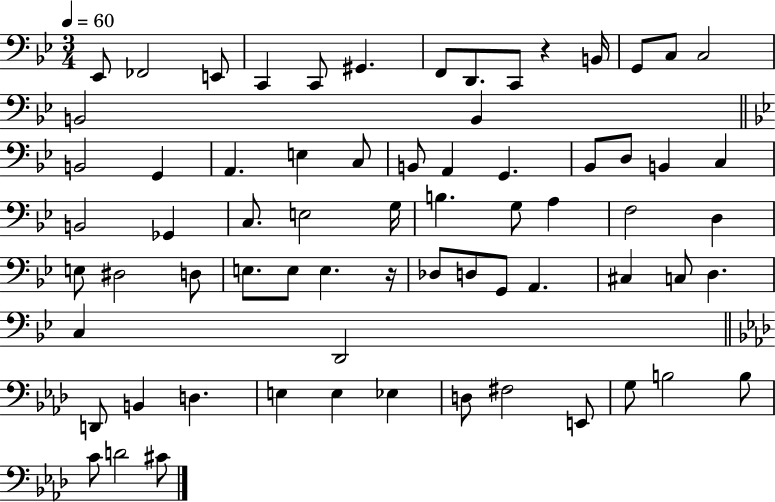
{
  \clef bass
  \numericTimeSignature
  \time 3/4
  \key bes \major
  \tempo 4 = 60
  ees,8 fes,2 e,8 | c,4 c,8 gis,4. | f,8 d,8. c,8 r4 b,16 | g,8 c8 c2 | \break b,2 b,4 | \bar "||" \break \key bes \major b,2 g,4 | a,4. e4 c8 | b,8 a,4 g,4. | bes,8 d8 b,4 c4 | \break b,2 ges,4 | c8. e2 g16 | b4. g8 a4 | f2 d4 | \break e8 dis2 d8 | e8. e8 e4. r16 | des8 d8 g,8 a,4. | cis4 c8 d4. | \break c4 d,2 | \bar "||" \break \key f \minor d,8 b,4 d4. | e4 e4 ees4 | d8 fis2 e,8 | g8 b2 b8 | \break c'8 d'2 cis'8 | \bar "|."
}